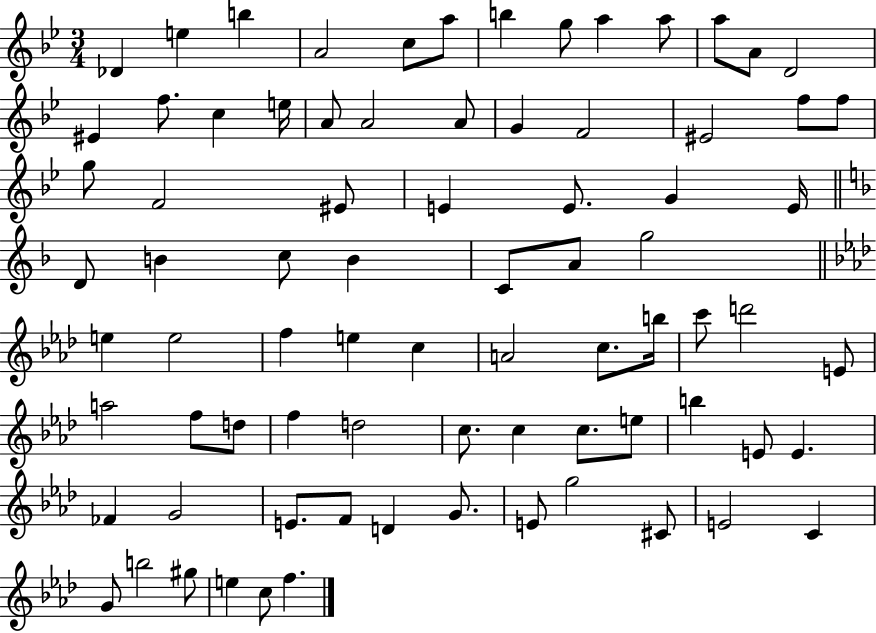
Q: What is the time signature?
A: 3/4